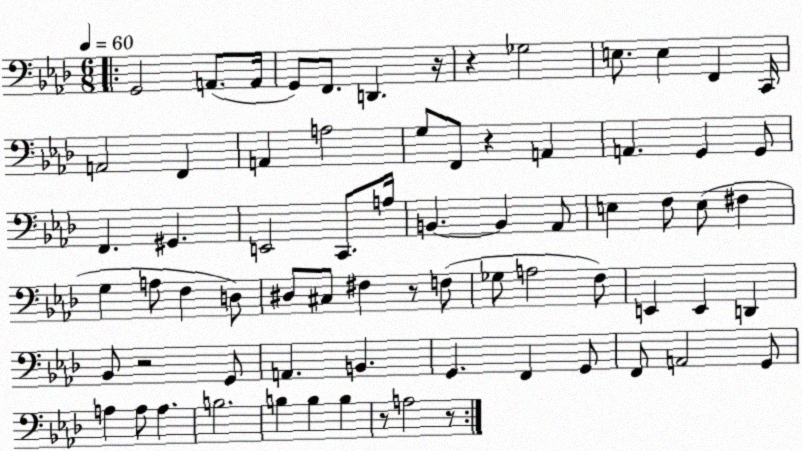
X:1
T:
M:6/8
L:1/8
Q:1/4=60
K:Ab clef=bass
|: G,,4 (=A,,3/2 =A,,/2 | G,,) F,,3/2 =D,,3 z/2 | z2 _G,4 | =E,3/2 =E,2 F,,2 C,,/2 |
=A,,4 F,,2 | =A,,2 =A,4 | G, F,, z2 =A,,2 | =A,,3 G,,2 G,, |
F,,3 ^G,,3 | =E,,4 C,,3/2 =A,/2 | =B,,3- =B,,2 A,, | =E,2 F, (=E, ^F,2 |
G,2 =A, F,2 =D,) | ^D, ^C, ^F,2 z (=F, | _G, =A,4 F,) | =E,,2 =E,,2 =D,,2 |
B,, z4 G,, | =A,,3 =B,,3 | G,,3 F,,2 G,, | F,, =A,,4 G,, |
=A,2 =A, =A,3 | =B,6 | =B,2 =B,2 =B,2 | z =A,4 z :|